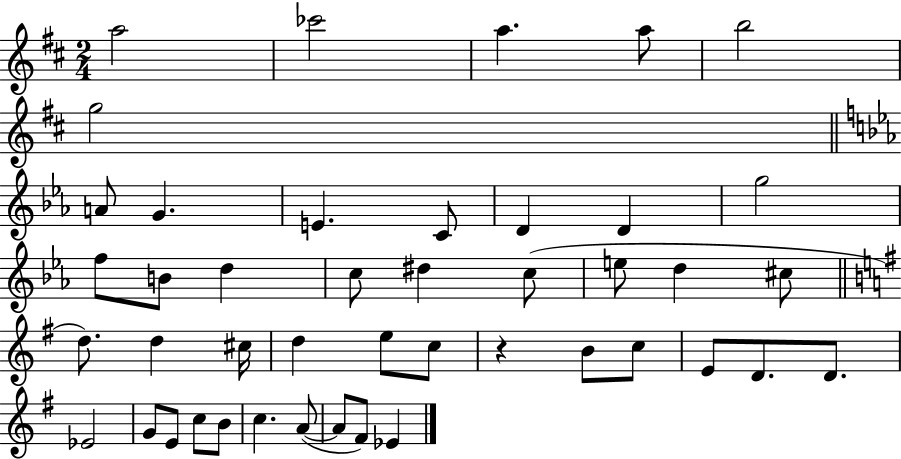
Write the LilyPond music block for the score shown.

{
  \clef treble
  \numericTimeSignature
  \time 2/4
  \key d \major
  a''2 | ces'''2 | a''4. a''8 | b''2 | \break g''2 | \bar "||" \break \key c \minor a'8 g'4. | e'4. c'8 | d'4 d'4 | g''2 | \break f''8 b'8 d''4 | c''8 dis''4 c''8( | e''8 d''4 cis''8 | \bar "||" \break \key e \minor d''8.) d''4 cis''16 | d''4 e''8 c''8 | r4 b'8 c''8 | e'8 d'8. d'8. | \break ees'2 | g'8 e'8 c''8 b'8 | c''4. a'8~( | a'8 fis'8) ees'4 | \break \bar "|."
}